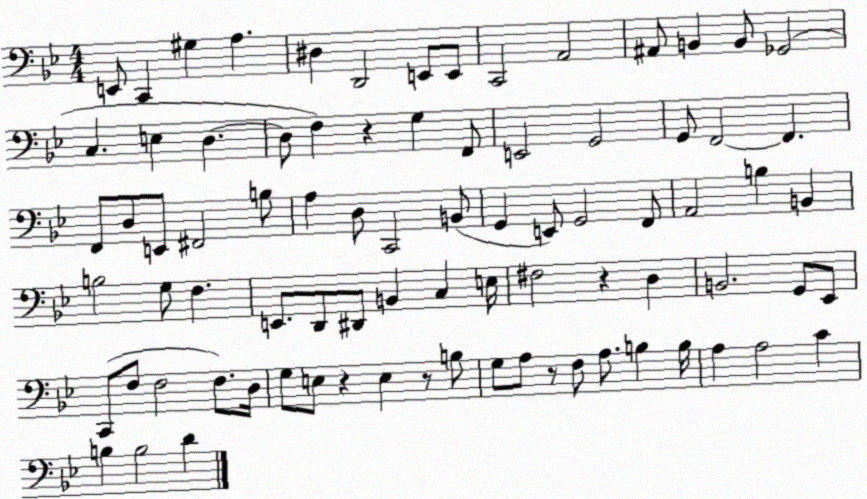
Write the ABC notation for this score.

X:1
T:
M:4/4
L:1/8
K:Bb clef=bass
=E,, C,,2 ^G,2 A,3 | ^D,2 =D,,4 =E,, =E,, | C,,4 A,,4 | ^A,, =B,,2 =B,, (_G,,4 |
C,3 =E,2 D,3- | D, F,2) z2 G,2 F,, | =E,,4 G,,4 | G,, F,,4- F,,3 |
F,, D, =E,, ^F,,4 =B, | A,2 D, C,,4 (=B,, | G,,2 =E,,) G,,4 F,, | A,,4 =B,2 =B,,2 |
=B,4 G, F,3 | =E,,3/2 D,, ^D,, =B,,2 C,2 =E,/2 | ^F,4 z2 D,2 | =B,,6 G,, E,, |
(C,, F, F,4 F,3/2) D,/2 | G, =E, z2 =E,2 z =B, | G, A, z F, A,3/2 =B,2 =B,/2 | A,2 A,4 C2 |
=B,2 =B,4 D2 |]